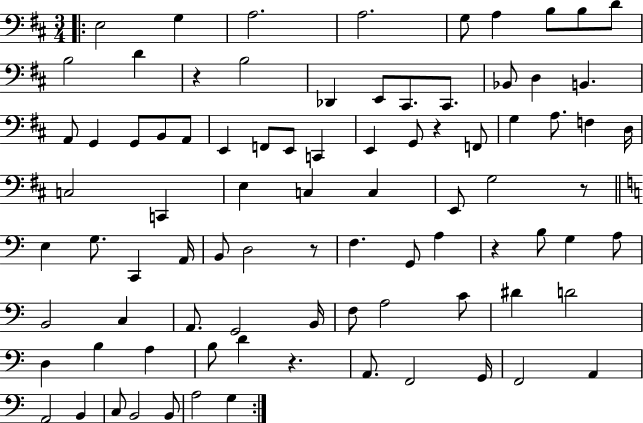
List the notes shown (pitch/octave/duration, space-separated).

E3/h G3/q A3/h. A3/h. G3/e A3/q B3/e B3/e D4/e B3/h D4/q R/q B3/h Db2/q E2/e C#2/e. C#2/e. Bb2/e D3/q B2/q. A2/e G2/q G2/e B2/e A2/e E2/q F2/e E2/e C2/q E2/q G2/e R/q F2/e G3/q A3/e. F3/q D3/s C3/h C2/q E3/q C3/q C3/q E2/e G3/h R/e E3/q G3/e. C2/q A2/s B2/e D3/h R/e F3/q. G2/e A3/q R/q B3/e G3/q A3/e B2/h C3/q A2/e. G2/h B2/s F3/e A3/h C4/e D#4/q D4/h D3/q B3/q A3/q B3/e D4/q R/q. A2/e. F2/h G2/s F2/h A2/q A2/h B2/q C3/e B2/h B2/e A3/h G3/q